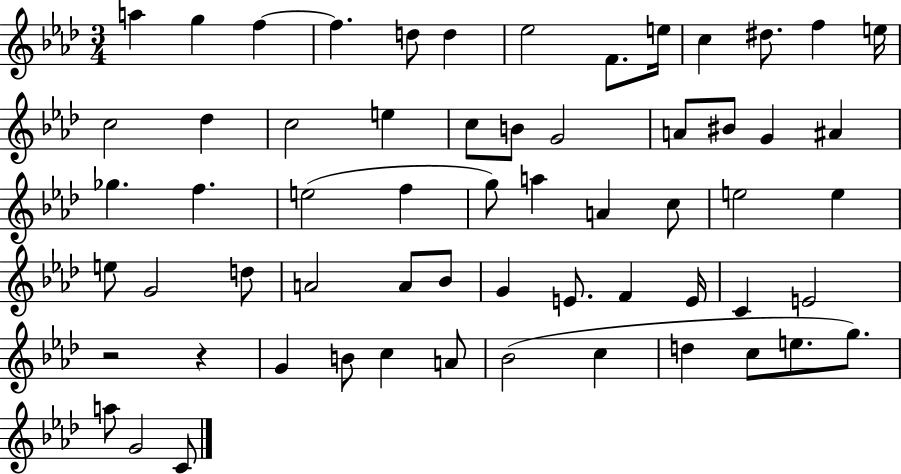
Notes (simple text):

A5/q G5/q F5/q F5/q. D5/e D5/q Eb5/h F4/e. E5/s C5/q D#5/e. F5/q E5/s C5/h Db5/q C5/h E5/q C5/e B4/e G4/h A4/e B#4/e G4/q A#4/q Gb5/q. F5/q. E5/h F5/q G5/e A5/q A4/q C5/e E5/h E5/q E5/e G4/h D5/e A4/h A4/e Bb4/e G4/q E4/e. F4/q E4/s C4/q E4/h R/h R/q G4/q B4/e C5/q A4/e Bb4/h C5/q D5/q C5/e E5/e. G5/e. A5/e G4/h C4/e